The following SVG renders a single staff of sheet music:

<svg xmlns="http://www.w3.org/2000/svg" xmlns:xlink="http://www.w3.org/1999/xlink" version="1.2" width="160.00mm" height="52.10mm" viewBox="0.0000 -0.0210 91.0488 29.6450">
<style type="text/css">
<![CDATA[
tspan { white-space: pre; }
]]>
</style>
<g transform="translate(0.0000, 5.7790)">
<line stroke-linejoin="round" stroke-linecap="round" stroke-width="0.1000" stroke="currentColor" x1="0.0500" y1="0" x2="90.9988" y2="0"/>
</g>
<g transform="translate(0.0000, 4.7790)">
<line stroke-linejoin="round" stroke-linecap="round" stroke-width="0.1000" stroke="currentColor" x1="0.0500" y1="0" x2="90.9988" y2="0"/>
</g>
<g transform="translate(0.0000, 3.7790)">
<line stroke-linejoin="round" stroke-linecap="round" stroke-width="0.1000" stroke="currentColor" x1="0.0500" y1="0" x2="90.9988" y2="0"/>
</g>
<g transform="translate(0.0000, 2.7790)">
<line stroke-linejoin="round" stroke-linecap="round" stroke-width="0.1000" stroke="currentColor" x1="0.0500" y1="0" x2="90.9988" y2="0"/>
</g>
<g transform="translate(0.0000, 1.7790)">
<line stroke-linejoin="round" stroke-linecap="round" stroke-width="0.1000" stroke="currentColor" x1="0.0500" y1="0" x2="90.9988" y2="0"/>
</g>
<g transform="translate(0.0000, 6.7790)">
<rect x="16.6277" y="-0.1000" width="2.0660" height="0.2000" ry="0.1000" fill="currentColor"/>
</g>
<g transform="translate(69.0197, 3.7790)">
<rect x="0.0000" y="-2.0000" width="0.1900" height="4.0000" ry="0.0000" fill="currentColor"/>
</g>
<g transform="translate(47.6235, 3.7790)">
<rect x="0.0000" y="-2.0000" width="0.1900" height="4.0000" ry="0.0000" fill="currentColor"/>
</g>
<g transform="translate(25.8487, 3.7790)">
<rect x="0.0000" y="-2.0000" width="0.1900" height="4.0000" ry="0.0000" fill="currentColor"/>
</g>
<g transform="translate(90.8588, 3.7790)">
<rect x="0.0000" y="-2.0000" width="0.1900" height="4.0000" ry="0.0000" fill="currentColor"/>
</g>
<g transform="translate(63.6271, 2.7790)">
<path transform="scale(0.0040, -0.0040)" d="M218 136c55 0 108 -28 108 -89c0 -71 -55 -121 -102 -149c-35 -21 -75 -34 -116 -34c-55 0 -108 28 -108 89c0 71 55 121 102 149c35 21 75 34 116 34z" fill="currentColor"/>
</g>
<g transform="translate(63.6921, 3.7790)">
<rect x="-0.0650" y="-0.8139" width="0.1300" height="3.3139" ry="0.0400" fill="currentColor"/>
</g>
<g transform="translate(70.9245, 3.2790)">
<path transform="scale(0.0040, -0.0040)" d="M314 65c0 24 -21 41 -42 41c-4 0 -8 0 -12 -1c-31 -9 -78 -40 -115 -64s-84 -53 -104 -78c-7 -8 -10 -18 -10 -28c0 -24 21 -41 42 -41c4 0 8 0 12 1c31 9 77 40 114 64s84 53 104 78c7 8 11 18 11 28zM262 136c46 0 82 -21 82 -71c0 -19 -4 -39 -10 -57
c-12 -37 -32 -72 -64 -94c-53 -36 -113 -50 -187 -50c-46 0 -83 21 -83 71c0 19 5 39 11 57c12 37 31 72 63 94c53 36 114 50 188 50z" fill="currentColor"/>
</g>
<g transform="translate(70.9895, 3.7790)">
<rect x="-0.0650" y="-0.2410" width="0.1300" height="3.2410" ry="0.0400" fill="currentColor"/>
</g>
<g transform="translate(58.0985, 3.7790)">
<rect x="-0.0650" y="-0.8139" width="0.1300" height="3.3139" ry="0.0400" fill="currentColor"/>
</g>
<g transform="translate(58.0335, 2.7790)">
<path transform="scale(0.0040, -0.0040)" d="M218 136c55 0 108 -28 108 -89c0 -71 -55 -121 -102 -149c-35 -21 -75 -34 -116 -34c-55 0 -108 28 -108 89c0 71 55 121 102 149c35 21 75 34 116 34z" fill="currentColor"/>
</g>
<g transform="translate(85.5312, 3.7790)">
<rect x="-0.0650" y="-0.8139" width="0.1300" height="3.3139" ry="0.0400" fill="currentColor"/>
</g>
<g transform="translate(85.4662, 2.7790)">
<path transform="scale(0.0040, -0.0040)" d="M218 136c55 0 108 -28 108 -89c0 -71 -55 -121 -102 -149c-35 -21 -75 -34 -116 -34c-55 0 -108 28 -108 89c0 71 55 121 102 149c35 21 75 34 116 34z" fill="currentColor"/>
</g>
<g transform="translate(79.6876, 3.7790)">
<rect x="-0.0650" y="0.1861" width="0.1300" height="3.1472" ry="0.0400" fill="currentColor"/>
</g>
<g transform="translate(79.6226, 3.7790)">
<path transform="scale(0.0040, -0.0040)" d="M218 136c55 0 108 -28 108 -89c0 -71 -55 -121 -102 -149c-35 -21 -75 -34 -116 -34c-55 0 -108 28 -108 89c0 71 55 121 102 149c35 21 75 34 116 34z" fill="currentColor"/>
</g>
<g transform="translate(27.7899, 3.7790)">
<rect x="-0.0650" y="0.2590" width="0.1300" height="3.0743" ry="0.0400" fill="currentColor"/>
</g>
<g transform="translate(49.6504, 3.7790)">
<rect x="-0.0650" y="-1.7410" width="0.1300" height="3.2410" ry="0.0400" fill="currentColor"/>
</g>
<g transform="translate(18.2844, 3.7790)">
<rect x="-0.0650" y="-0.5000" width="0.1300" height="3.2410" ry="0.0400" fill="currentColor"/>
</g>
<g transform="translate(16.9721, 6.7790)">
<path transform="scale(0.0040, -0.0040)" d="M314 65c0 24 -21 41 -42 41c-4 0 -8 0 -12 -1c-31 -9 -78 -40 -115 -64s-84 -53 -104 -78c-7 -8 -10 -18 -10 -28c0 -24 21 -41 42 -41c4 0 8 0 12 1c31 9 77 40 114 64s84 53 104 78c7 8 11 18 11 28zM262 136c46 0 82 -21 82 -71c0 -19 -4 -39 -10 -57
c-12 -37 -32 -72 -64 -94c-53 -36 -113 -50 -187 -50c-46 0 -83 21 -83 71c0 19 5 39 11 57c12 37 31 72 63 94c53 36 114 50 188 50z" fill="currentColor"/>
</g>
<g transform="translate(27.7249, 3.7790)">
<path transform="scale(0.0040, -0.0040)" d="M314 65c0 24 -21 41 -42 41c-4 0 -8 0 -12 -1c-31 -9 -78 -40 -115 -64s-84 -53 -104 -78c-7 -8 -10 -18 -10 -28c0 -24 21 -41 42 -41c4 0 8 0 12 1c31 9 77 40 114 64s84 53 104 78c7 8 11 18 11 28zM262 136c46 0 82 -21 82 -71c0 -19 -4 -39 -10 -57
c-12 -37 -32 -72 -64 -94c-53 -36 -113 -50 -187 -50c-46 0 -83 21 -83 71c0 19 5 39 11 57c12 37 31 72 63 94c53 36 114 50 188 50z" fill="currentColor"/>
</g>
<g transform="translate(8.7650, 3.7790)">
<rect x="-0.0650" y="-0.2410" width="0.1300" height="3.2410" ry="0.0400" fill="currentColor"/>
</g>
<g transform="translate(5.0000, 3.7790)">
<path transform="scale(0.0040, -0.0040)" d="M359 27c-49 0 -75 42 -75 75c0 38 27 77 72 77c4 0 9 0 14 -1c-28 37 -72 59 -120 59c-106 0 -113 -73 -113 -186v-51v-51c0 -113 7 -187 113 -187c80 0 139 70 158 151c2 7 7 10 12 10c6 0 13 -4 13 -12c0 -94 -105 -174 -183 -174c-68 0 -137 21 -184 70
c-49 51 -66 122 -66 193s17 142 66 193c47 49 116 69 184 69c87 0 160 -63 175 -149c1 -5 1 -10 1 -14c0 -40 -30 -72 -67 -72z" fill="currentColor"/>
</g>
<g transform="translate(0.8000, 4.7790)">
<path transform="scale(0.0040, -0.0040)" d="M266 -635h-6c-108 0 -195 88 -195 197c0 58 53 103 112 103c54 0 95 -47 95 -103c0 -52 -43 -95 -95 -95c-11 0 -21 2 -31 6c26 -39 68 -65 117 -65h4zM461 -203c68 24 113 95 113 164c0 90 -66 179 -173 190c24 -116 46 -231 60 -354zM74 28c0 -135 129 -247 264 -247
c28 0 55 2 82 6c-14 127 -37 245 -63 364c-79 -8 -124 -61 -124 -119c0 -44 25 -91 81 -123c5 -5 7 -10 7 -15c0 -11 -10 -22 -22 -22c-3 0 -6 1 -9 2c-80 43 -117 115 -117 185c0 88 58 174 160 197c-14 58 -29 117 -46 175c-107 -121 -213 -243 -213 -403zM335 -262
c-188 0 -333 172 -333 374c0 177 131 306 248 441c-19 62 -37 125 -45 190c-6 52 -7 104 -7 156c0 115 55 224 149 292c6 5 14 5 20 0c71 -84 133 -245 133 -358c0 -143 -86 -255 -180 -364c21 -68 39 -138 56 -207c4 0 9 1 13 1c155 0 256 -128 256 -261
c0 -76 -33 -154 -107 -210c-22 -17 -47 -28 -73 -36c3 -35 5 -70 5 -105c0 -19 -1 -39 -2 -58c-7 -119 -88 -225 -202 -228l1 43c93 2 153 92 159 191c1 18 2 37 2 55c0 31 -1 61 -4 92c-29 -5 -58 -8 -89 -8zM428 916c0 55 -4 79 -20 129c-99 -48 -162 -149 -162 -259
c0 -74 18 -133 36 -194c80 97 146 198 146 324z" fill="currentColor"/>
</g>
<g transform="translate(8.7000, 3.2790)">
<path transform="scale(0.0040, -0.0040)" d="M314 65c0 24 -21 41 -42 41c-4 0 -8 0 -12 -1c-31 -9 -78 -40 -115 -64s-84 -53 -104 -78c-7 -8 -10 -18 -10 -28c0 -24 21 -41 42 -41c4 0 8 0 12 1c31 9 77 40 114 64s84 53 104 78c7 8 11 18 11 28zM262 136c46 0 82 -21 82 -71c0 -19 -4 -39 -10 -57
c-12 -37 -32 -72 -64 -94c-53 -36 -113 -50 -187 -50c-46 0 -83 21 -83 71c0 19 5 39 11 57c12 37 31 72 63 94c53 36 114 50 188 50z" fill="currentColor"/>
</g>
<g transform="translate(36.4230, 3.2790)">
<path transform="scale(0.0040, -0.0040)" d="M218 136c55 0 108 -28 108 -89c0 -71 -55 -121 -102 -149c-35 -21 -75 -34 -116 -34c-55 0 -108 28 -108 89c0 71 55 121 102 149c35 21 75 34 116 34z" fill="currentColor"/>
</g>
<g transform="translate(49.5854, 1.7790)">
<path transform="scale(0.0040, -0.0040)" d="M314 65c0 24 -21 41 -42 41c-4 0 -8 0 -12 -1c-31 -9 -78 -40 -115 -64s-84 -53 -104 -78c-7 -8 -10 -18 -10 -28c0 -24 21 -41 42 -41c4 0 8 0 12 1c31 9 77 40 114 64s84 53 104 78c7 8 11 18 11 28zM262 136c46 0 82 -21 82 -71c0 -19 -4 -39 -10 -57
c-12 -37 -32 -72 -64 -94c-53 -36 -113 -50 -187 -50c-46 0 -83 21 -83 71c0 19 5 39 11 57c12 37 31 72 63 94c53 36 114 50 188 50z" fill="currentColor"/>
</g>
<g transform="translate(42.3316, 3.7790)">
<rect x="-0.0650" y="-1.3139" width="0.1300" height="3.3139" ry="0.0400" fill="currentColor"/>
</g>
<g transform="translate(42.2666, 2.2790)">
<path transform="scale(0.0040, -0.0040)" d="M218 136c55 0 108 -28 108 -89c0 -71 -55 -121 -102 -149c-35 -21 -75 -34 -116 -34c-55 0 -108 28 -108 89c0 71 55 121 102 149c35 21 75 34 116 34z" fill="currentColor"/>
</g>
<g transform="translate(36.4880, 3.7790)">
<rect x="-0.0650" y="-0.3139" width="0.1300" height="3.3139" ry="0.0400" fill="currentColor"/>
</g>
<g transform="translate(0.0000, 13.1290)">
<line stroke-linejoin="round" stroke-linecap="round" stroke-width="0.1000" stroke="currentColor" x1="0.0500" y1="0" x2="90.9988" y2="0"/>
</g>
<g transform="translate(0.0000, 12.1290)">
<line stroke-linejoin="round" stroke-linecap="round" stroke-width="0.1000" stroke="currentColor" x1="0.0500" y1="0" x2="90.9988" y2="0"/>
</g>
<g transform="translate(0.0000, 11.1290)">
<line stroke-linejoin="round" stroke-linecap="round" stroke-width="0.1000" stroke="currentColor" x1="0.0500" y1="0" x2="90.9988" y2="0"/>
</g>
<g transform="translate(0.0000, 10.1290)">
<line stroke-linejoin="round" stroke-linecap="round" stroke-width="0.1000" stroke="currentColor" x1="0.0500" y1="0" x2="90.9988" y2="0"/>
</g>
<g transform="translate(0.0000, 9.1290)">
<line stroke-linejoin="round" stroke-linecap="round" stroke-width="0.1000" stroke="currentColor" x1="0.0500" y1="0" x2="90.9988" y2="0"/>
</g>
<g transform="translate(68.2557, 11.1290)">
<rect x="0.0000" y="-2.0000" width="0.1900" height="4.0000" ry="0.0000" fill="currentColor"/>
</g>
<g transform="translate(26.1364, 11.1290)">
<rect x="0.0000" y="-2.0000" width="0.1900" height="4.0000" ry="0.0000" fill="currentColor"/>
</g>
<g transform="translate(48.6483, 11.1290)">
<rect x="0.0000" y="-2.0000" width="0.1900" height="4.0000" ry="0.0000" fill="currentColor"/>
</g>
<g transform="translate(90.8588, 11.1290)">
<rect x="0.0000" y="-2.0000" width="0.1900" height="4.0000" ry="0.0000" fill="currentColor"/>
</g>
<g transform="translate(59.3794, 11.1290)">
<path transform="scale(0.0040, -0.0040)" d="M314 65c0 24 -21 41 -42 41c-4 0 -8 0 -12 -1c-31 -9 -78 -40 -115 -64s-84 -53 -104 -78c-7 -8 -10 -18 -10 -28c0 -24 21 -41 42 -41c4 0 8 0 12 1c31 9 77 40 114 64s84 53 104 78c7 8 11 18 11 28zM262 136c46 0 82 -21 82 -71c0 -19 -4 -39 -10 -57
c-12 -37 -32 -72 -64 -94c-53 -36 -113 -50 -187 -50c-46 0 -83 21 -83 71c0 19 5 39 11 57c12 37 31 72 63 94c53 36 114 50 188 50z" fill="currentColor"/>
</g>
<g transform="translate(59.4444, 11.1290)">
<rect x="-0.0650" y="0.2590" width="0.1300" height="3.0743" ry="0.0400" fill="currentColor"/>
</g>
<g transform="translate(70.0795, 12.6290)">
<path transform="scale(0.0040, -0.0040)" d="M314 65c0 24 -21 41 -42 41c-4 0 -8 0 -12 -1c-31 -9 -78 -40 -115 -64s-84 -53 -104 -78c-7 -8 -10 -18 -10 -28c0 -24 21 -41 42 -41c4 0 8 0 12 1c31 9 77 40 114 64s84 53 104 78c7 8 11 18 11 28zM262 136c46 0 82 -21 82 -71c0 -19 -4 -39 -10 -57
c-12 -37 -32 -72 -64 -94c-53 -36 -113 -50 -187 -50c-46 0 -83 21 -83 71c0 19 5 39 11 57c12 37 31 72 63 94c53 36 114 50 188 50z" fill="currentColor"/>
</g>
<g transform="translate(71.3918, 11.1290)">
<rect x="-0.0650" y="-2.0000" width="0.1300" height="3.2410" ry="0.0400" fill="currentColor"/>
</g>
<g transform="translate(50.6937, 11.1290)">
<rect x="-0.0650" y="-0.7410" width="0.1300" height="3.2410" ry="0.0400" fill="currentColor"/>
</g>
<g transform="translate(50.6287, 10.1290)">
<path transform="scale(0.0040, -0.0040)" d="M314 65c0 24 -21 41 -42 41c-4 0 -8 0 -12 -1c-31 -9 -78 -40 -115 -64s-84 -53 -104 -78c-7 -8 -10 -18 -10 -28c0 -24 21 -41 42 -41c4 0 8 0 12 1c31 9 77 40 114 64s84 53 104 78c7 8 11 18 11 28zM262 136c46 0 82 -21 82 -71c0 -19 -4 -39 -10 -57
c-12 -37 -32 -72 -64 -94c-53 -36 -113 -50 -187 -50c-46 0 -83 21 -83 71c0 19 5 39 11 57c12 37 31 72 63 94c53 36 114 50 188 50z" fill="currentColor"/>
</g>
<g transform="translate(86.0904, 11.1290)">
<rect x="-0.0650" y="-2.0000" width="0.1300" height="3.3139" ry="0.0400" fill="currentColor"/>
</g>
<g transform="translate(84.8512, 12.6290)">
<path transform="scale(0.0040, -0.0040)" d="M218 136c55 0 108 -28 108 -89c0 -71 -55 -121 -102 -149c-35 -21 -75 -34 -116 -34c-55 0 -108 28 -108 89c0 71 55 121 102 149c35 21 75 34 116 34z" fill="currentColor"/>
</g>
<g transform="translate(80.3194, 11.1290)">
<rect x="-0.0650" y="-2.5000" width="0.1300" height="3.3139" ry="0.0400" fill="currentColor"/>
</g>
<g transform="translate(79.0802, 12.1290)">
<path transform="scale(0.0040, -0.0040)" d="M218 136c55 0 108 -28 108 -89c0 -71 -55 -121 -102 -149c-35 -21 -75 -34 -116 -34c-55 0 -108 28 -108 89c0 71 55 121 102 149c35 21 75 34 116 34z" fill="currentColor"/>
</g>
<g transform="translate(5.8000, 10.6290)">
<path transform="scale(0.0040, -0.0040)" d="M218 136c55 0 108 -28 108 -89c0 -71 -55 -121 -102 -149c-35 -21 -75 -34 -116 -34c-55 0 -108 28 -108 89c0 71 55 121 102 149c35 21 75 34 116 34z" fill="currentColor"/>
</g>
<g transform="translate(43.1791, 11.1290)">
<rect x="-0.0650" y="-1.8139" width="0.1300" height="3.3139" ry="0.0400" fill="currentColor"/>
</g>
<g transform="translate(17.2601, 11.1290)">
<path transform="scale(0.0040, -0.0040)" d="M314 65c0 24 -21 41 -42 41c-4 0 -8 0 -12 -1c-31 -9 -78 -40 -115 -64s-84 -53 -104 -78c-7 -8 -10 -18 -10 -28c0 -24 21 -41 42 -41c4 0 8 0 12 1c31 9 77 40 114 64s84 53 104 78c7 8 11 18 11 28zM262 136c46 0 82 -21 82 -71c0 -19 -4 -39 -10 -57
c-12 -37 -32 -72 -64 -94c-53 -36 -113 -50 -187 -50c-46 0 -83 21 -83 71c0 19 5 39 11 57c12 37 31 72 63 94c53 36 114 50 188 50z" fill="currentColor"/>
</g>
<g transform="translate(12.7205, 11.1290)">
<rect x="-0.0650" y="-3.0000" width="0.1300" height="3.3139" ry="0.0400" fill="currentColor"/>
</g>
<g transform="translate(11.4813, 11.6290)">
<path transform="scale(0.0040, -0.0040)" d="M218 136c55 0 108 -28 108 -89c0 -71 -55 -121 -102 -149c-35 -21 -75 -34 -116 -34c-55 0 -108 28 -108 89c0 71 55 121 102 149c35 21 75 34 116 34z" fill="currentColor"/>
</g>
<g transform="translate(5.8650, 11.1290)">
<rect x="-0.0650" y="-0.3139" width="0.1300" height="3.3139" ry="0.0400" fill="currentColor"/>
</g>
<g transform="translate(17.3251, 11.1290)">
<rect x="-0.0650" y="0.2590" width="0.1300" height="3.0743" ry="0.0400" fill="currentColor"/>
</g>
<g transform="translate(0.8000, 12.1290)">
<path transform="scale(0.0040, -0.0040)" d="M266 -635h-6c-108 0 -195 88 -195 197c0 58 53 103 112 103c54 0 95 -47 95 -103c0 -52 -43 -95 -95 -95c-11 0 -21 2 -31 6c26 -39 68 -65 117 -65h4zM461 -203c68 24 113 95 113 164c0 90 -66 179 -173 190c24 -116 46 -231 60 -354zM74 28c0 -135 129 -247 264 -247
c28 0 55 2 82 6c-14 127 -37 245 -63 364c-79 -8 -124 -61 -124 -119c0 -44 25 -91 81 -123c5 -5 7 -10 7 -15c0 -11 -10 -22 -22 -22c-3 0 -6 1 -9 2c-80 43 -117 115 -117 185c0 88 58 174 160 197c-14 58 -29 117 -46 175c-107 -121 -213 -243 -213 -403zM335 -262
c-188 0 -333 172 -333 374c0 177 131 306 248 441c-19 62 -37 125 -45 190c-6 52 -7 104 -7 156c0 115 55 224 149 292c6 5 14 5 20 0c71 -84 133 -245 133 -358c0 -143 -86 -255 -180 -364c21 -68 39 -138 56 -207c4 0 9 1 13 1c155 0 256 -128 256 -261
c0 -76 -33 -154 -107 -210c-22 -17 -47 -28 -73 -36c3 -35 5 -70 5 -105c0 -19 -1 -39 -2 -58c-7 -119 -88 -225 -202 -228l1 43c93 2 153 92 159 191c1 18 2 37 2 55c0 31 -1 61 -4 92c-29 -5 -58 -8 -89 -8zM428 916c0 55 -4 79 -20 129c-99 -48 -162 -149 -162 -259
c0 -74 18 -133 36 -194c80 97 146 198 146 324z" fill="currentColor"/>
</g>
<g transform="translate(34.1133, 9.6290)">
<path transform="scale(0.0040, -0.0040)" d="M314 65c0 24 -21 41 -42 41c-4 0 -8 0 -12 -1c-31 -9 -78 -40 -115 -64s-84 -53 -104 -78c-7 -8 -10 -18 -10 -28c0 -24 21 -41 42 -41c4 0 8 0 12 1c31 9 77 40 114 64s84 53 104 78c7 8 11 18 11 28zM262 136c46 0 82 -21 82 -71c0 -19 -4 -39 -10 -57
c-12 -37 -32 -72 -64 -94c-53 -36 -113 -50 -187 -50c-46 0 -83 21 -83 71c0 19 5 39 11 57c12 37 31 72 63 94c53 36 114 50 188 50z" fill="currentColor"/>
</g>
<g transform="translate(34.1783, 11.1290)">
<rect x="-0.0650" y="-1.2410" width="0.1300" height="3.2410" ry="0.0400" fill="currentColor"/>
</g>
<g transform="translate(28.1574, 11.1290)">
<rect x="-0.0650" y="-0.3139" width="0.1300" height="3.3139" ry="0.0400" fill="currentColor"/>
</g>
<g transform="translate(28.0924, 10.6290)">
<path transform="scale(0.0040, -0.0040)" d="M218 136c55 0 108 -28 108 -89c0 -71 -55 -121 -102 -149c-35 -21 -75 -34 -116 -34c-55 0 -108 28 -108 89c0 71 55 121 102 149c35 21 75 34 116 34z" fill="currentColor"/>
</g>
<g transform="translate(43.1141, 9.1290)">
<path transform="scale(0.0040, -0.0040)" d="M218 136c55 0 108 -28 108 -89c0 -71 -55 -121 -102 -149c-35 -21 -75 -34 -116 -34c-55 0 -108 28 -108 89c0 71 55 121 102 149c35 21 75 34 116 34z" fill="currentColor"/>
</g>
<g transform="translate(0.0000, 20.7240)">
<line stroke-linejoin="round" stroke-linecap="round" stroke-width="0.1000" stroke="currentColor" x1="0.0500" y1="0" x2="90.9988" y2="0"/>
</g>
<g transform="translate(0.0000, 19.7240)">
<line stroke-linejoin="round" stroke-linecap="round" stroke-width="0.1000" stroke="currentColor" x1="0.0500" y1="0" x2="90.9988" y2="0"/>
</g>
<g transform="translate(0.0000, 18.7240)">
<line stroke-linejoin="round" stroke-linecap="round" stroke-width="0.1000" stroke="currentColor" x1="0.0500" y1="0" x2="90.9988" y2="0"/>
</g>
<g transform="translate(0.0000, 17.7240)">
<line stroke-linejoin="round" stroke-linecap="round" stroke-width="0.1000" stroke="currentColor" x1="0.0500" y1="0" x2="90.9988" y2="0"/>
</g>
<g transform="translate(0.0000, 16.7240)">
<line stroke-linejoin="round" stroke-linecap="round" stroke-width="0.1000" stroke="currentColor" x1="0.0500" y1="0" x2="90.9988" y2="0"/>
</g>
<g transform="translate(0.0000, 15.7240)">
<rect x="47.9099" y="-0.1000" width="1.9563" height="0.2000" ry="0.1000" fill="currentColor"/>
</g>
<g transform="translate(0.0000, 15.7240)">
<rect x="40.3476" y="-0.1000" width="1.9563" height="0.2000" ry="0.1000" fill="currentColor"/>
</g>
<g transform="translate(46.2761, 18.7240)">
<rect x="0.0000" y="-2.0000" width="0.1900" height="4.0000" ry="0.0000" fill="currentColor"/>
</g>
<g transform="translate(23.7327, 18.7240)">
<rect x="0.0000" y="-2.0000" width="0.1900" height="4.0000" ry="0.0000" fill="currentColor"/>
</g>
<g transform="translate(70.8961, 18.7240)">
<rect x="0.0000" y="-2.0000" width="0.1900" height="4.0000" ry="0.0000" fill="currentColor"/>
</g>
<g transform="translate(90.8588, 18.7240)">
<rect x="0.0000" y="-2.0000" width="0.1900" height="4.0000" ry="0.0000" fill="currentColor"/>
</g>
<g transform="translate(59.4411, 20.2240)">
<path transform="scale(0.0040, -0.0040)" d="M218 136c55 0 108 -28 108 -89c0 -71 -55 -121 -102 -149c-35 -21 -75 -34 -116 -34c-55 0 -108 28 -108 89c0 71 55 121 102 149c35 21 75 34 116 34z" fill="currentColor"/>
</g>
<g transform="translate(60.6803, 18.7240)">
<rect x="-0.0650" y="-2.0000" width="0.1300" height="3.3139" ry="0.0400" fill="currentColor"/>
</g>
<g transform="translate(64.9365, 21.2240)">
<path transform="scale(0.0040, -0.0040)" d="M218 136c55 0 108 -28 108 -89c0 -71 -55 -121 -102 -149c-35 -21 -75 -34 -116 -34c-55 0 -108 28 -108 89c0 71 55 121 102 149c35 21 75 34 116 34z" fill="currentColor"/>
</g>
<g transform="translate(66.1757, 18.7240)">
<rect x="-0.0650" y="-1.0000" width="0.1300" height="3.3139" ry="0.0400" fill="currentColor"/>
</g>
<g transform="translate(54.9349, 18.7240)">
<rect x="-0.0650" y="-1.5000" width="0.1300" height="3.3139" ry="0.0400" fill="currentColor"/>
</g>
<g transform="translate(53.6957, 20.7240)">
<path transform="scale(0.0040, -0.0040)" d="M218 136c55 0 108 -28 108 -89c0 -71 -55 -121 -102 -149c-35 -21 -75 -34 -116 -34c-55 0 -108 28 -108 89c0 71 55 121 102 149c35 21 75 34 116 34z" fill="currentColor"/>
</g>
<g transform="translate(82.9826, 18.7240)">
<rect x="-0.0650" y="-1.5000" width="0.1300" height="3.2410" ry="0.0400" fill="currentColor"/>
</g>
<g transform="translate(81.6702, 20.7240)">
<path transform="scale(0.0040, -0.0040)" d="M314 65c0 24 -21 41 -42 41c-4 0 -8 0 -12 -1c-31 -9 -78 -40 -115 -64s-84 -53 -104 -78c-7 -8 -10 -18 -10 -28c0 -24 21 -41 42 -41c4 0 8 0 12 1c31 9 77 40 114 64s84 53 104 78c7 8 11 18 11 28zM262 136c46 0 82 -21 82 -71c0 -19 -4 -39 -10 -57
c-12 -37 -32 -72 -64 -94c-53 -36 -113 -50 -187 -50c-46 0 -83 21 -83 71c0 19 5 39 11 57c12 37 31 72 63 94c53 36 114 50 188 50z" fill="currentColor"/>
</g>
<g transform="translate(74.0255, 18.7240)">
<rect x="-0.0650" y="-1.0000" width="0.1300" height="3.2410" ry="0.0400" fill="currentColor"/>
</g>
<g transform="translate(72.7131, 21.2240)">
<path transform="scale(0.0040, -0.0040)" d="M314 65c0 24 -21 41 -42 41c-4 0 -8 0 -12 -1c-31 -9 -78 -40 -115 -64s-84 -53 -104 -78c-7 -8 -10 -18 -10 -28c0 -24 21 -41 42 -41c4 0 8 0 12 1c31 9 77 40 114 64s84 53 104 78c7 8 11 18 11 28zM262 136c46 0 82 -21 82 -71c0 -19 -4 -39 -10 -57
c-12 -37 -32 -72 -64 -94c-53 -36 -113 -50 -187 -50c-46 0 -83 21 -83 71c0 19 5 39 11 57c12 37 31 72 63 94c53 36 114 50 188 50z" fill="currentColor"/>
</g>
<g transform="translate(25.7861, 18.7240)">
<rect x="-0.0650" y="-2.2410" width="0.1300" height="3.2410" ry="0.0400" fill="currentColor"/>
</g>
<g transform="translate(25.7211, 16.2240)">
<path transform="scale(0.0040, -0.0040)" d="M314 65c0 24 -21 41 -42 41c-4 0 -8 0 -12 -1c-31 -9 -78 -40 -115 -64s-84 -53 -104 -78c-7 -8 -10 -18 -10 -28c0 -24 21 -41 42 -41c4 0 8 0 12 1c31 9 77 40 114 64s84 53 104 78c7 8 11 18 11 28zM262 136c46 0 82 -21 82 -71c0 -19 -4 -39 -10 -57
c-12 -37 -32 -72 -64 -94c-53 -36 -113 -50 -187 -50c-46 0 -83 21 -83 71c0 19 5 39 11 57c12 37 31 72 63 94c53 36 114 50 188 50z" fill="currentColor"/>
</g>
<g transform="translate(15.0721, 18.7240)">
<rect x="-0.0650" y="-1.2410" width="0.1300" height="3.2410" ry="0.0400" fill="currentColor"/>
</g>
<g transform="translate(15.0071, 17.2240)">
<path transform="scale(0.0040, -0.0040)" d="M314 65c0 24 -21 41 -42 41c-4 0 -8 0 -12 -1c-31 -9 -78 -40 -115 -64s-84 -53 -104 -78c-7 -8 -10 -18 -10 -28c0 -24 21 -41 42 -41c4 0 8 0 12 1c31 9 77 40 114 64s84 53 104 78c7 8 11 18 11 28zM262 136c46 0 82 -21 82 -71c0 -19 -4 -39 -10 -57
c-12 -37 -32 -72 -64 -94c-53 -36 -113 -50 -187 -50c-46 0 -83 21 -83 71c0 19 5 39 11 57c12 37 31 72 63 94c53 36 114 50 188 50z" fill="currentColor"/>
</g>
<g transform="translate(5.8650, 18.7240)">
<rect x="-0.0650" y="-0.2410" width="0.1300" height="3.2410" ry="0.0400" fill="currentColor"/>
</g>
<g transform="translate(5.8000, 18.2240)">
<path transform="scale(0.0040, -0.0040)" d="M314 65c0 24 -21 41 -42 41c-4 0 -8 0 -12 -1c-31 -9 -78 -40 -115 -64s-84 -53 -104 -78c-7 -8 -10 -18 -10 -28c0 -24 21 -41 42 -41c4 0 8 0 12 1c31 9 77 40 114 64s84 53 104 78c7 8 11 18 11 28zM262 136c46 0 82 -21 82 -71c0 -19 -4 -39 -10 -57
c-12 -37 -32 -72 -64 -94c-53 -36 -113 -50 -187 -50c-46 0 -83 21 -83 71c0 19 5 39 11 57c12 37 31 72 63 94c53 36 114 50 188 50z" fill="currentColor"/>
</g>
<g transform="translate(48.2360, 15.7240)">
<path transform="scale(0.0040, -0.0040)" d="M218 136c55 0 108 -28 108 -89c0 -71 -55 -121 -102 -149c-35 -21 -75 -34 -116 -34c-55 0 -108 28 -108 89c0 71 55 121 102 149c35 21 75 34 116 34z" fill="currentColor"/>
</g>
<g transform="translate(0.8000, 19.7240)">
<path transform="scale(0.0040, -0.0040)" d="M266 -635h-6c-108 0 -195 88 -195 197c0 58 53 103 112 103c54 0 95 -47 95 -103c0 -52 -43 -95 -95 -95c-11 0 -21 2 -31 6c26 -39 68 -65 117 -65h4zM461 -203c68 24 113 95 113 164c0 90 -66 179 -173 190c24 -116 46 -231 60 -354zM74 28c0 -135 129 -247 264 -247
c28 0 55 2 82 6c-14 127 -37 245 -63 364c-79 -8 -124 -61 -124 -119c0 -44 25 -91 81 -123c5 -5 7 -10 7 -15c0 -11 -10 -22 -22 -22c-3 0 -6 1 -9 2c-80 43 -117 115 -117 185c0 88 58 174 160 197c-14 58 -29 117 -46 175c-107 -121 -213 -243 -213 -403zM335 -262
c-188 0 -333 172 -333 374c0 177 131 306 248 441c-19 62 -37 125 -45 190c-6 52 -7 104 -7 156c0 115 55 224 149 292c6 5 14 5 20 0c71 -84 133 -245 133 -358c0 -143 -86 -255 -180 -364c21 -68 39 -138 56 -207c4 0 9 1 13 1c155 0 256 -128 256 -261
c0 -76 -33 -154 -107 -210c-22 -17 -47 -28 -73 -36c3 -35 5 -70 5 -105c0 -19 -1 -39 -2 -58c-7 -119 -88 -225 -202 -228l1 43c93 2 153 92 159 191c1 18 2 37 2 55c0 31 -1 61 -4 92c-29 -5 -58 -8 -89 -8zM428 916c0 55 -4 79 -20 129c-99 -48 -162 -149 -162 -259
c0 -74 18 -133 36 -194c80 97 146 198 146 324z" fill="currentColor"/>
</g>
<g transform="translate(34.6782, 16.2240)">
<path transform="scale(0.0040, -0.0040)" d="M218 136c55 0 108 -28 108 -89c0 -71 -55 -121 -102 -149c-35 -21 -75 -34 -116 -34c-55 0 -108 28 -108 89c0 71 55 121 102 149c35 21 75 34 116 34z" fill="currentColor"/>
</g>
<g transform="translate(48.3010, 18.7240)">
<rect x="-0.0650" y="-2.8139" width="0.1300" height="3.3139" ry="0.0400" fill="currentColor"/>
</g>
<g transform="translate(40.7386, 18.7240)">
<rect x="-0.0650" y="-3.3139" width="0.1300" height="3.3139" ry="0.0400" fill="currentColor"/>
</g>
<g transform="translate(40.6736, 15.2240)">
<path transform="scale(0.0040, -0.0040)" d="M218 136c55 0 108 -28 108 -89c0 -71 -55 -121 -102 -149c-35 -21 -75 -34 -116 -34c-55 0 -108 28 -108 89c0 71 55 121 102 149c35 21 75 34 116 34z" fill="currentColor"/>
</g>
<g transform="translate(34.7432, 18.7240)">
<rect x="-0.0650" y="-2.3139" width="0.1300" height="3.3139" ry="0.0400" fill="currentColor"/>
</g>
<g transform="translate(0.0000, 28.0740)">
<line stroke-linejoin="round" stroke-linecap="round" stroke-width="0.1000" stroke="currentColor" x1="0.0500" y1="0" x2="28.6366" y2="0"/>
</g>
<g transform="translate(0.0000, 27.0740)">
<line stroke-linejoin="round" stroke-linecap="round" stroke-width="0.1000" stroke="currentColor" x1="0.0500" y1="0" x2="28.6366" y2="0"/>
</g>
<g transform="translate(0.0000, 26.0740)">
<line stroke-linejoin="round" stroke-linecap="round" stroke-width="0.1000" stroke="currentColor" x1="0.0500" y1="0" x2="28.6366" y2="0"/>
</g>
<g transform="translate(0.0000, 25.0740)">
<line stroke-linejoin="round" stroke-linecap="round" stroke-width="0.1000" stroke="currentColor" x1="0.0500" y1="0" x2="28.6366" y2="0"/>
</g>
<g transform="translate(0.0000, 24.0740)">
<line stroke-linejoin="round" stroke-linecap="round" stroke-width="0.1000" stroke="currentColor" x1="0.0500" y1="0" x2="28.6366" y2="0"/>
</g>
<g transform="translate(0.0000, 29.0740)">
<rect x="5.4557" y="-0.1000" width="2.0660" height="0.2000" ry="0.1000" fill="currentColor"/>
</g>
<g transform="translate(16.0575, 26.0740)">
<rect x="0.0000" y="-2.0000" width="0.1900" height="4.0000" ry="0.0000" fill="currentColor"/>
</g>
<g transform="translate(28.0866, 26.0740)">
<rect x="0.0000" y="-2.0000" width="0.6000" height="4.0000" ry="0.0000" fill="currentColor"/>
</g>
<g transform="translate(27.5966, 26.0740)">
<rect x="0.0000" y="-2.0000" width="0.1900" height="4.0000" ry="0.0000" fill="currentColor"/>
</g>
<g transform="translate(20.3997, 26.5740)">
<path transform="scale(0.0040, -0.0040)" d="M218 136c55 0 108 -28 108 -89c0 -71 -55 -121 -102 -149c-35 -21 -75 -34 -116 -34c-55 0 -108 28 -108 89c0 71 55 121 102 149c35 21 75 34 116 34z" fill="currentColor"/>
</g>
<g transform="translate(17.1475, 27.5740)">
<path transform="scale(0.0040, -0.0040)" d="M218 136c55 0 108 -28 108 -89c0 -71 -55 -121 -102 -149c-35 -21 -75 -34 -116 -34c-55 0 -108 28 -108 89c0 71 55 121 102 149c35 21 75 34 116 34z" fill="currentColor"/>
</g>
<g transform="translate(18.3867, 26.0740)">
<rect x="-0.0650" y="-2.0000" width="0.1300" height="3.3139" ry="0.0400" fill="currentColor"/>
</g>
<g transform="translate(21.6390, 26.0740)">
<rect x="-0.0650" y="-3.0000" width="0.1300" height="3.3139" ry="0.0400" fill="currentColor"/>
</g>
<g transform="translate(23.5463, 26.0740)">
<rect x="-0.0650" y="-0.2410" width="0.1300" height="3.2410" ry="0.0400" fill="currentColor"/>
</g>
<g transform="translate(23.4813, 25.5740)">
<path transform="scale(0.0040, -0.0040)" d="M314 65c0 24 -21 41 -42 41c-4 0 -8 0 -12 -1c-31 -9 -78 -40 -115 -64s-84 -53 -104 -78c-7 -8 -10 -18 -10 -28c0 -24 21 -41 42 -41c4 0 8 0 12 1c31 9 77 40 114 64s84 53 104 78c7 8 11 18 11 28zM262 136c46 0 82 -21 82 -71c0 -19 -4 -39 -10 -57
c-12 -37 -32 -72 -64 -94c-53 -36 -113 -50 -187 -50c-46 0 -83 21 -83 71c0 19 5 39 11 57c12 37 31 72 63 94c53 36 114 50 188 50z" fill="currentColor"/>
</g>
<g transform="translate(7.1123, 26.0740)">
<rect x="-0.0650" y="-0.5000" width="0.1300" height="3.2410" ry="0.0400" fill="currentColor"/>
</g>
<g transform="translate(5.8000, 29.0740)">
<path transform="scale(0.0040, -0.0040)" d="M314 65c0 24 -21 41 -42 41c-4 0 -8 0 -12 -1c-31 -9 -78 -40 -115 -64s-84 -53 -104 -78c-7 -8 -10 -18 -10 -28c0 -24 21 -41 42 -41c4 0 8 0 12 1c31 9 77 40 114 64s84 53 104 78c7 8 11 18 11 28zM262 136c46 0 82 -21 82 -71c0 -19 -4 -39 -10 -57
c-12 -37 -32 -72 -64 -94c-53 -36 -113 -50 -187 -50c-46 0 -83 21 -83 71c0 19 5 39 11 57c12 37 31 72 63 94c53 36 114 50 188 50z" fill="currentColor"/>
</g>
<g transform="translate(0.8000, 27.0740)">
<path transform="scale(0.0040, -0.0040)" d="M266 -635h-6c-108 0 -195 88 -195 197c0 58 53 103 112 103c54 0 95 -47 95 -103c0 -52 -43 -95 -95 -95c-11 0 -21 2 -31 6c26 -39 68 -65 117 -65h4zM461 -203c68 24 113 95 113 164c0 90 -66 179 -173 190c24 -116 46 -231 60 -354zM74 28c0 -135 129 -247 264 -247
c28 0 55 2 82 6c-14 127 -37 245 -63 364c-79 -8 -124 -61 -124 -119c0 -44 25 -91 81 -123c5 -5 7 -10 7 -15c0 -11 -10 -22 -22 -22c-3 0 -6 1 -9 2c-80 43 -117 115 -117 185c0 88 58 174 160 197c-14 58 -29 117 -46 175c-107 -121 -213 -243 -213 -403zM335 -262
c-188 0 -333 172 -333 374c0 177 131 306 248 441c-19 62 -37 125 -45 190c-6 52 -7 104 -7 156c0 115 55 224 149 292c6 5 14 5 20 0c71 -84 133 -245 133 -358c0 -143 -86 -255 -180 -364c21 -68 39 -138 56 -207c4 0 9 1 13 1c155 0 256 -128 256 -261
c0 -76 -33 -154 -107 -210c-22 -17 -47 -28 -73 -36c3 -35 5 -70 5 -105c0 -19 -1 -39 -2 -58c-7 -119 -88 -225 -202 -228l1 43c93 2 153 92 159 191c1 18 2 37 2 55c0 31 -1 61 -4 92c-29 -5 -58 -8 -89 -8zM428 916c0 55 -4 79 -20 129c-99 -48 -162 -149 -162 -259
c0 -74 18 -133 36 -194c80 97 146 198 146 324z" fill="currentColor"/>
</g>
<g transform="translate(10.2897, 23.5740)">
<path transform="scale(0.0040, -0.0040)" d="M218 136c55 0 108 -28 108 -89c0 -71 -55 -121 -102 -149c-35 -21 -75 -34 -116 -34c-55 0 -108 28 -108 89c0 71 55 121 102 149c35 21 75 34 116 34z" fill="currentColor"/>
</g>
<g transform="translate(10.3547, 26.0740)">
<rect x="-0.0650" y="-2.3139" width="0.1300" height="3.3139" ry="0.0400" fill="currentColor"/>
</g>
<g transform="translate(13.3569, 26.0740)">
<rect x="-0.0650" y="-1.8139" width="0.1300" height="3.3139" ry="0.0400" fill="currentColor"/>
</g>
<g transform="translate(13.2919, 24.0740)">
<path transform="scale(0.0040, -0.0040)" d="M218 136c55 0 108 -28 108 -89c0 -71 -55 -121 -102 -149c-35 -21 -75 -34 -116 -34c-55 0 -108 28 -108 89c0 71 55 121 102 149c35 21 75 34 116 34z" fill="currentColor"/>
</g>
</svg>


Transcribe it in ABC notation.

X:1
T:
M:C
L:1/8
K:C
c4 C4 | B4 c2 e2 | f4 d2 d2 | c4 B2 d2 |
c2 A2 B4 | c2 e4 f2 | d4 B4 | F4 G2 F2 |
c4 e4 | g4 g2 b2 | a2 E2 F2 D2 | D4 E4 |
C4 g2 f2 | F2 A2 c4 |]